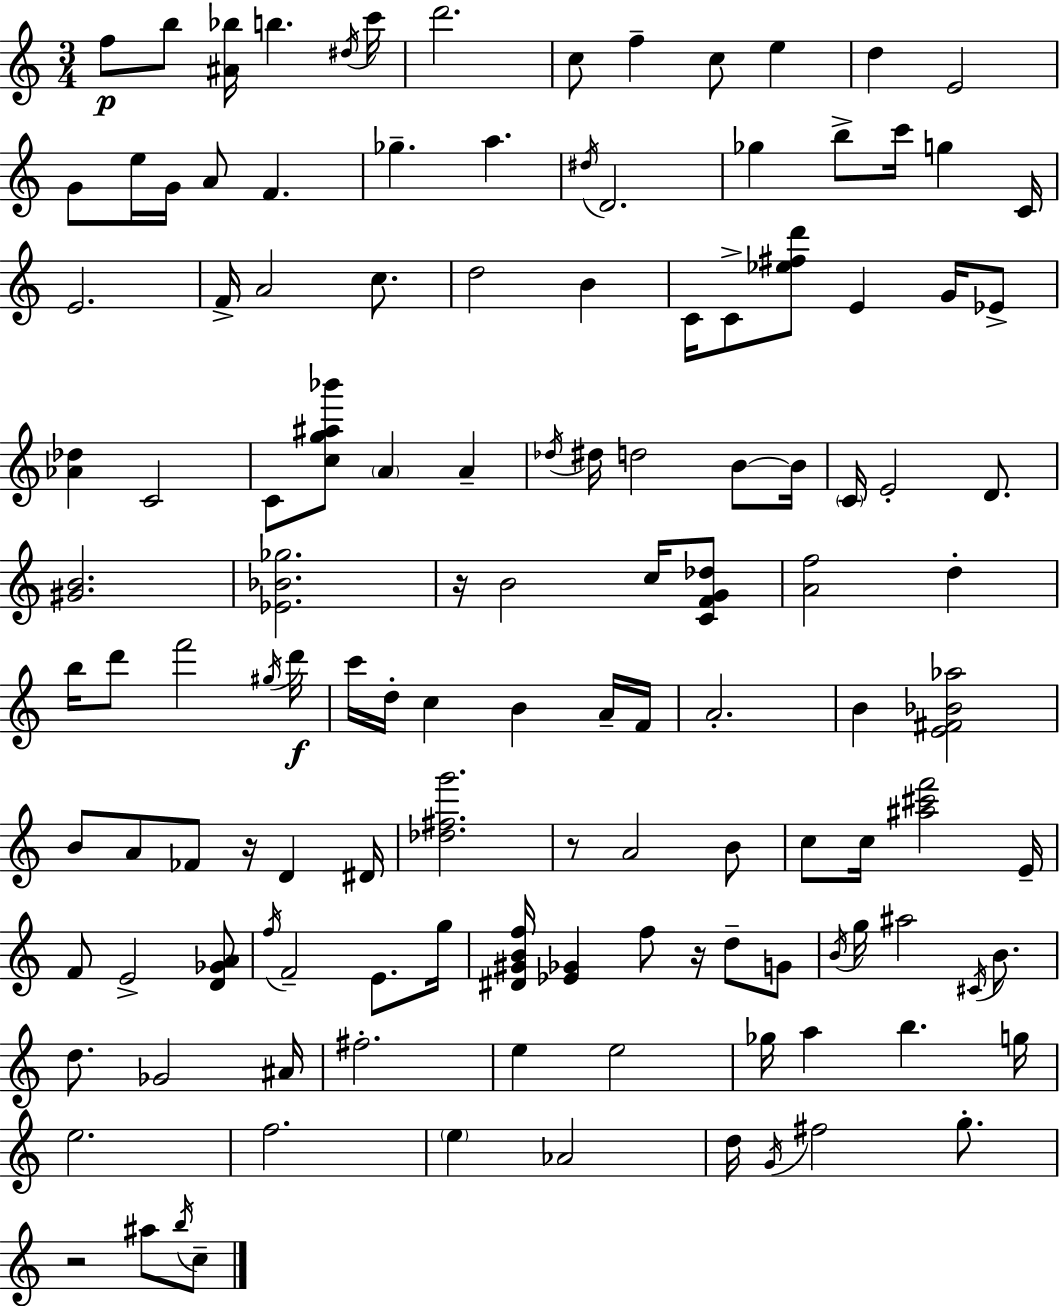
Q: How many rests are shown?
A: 5